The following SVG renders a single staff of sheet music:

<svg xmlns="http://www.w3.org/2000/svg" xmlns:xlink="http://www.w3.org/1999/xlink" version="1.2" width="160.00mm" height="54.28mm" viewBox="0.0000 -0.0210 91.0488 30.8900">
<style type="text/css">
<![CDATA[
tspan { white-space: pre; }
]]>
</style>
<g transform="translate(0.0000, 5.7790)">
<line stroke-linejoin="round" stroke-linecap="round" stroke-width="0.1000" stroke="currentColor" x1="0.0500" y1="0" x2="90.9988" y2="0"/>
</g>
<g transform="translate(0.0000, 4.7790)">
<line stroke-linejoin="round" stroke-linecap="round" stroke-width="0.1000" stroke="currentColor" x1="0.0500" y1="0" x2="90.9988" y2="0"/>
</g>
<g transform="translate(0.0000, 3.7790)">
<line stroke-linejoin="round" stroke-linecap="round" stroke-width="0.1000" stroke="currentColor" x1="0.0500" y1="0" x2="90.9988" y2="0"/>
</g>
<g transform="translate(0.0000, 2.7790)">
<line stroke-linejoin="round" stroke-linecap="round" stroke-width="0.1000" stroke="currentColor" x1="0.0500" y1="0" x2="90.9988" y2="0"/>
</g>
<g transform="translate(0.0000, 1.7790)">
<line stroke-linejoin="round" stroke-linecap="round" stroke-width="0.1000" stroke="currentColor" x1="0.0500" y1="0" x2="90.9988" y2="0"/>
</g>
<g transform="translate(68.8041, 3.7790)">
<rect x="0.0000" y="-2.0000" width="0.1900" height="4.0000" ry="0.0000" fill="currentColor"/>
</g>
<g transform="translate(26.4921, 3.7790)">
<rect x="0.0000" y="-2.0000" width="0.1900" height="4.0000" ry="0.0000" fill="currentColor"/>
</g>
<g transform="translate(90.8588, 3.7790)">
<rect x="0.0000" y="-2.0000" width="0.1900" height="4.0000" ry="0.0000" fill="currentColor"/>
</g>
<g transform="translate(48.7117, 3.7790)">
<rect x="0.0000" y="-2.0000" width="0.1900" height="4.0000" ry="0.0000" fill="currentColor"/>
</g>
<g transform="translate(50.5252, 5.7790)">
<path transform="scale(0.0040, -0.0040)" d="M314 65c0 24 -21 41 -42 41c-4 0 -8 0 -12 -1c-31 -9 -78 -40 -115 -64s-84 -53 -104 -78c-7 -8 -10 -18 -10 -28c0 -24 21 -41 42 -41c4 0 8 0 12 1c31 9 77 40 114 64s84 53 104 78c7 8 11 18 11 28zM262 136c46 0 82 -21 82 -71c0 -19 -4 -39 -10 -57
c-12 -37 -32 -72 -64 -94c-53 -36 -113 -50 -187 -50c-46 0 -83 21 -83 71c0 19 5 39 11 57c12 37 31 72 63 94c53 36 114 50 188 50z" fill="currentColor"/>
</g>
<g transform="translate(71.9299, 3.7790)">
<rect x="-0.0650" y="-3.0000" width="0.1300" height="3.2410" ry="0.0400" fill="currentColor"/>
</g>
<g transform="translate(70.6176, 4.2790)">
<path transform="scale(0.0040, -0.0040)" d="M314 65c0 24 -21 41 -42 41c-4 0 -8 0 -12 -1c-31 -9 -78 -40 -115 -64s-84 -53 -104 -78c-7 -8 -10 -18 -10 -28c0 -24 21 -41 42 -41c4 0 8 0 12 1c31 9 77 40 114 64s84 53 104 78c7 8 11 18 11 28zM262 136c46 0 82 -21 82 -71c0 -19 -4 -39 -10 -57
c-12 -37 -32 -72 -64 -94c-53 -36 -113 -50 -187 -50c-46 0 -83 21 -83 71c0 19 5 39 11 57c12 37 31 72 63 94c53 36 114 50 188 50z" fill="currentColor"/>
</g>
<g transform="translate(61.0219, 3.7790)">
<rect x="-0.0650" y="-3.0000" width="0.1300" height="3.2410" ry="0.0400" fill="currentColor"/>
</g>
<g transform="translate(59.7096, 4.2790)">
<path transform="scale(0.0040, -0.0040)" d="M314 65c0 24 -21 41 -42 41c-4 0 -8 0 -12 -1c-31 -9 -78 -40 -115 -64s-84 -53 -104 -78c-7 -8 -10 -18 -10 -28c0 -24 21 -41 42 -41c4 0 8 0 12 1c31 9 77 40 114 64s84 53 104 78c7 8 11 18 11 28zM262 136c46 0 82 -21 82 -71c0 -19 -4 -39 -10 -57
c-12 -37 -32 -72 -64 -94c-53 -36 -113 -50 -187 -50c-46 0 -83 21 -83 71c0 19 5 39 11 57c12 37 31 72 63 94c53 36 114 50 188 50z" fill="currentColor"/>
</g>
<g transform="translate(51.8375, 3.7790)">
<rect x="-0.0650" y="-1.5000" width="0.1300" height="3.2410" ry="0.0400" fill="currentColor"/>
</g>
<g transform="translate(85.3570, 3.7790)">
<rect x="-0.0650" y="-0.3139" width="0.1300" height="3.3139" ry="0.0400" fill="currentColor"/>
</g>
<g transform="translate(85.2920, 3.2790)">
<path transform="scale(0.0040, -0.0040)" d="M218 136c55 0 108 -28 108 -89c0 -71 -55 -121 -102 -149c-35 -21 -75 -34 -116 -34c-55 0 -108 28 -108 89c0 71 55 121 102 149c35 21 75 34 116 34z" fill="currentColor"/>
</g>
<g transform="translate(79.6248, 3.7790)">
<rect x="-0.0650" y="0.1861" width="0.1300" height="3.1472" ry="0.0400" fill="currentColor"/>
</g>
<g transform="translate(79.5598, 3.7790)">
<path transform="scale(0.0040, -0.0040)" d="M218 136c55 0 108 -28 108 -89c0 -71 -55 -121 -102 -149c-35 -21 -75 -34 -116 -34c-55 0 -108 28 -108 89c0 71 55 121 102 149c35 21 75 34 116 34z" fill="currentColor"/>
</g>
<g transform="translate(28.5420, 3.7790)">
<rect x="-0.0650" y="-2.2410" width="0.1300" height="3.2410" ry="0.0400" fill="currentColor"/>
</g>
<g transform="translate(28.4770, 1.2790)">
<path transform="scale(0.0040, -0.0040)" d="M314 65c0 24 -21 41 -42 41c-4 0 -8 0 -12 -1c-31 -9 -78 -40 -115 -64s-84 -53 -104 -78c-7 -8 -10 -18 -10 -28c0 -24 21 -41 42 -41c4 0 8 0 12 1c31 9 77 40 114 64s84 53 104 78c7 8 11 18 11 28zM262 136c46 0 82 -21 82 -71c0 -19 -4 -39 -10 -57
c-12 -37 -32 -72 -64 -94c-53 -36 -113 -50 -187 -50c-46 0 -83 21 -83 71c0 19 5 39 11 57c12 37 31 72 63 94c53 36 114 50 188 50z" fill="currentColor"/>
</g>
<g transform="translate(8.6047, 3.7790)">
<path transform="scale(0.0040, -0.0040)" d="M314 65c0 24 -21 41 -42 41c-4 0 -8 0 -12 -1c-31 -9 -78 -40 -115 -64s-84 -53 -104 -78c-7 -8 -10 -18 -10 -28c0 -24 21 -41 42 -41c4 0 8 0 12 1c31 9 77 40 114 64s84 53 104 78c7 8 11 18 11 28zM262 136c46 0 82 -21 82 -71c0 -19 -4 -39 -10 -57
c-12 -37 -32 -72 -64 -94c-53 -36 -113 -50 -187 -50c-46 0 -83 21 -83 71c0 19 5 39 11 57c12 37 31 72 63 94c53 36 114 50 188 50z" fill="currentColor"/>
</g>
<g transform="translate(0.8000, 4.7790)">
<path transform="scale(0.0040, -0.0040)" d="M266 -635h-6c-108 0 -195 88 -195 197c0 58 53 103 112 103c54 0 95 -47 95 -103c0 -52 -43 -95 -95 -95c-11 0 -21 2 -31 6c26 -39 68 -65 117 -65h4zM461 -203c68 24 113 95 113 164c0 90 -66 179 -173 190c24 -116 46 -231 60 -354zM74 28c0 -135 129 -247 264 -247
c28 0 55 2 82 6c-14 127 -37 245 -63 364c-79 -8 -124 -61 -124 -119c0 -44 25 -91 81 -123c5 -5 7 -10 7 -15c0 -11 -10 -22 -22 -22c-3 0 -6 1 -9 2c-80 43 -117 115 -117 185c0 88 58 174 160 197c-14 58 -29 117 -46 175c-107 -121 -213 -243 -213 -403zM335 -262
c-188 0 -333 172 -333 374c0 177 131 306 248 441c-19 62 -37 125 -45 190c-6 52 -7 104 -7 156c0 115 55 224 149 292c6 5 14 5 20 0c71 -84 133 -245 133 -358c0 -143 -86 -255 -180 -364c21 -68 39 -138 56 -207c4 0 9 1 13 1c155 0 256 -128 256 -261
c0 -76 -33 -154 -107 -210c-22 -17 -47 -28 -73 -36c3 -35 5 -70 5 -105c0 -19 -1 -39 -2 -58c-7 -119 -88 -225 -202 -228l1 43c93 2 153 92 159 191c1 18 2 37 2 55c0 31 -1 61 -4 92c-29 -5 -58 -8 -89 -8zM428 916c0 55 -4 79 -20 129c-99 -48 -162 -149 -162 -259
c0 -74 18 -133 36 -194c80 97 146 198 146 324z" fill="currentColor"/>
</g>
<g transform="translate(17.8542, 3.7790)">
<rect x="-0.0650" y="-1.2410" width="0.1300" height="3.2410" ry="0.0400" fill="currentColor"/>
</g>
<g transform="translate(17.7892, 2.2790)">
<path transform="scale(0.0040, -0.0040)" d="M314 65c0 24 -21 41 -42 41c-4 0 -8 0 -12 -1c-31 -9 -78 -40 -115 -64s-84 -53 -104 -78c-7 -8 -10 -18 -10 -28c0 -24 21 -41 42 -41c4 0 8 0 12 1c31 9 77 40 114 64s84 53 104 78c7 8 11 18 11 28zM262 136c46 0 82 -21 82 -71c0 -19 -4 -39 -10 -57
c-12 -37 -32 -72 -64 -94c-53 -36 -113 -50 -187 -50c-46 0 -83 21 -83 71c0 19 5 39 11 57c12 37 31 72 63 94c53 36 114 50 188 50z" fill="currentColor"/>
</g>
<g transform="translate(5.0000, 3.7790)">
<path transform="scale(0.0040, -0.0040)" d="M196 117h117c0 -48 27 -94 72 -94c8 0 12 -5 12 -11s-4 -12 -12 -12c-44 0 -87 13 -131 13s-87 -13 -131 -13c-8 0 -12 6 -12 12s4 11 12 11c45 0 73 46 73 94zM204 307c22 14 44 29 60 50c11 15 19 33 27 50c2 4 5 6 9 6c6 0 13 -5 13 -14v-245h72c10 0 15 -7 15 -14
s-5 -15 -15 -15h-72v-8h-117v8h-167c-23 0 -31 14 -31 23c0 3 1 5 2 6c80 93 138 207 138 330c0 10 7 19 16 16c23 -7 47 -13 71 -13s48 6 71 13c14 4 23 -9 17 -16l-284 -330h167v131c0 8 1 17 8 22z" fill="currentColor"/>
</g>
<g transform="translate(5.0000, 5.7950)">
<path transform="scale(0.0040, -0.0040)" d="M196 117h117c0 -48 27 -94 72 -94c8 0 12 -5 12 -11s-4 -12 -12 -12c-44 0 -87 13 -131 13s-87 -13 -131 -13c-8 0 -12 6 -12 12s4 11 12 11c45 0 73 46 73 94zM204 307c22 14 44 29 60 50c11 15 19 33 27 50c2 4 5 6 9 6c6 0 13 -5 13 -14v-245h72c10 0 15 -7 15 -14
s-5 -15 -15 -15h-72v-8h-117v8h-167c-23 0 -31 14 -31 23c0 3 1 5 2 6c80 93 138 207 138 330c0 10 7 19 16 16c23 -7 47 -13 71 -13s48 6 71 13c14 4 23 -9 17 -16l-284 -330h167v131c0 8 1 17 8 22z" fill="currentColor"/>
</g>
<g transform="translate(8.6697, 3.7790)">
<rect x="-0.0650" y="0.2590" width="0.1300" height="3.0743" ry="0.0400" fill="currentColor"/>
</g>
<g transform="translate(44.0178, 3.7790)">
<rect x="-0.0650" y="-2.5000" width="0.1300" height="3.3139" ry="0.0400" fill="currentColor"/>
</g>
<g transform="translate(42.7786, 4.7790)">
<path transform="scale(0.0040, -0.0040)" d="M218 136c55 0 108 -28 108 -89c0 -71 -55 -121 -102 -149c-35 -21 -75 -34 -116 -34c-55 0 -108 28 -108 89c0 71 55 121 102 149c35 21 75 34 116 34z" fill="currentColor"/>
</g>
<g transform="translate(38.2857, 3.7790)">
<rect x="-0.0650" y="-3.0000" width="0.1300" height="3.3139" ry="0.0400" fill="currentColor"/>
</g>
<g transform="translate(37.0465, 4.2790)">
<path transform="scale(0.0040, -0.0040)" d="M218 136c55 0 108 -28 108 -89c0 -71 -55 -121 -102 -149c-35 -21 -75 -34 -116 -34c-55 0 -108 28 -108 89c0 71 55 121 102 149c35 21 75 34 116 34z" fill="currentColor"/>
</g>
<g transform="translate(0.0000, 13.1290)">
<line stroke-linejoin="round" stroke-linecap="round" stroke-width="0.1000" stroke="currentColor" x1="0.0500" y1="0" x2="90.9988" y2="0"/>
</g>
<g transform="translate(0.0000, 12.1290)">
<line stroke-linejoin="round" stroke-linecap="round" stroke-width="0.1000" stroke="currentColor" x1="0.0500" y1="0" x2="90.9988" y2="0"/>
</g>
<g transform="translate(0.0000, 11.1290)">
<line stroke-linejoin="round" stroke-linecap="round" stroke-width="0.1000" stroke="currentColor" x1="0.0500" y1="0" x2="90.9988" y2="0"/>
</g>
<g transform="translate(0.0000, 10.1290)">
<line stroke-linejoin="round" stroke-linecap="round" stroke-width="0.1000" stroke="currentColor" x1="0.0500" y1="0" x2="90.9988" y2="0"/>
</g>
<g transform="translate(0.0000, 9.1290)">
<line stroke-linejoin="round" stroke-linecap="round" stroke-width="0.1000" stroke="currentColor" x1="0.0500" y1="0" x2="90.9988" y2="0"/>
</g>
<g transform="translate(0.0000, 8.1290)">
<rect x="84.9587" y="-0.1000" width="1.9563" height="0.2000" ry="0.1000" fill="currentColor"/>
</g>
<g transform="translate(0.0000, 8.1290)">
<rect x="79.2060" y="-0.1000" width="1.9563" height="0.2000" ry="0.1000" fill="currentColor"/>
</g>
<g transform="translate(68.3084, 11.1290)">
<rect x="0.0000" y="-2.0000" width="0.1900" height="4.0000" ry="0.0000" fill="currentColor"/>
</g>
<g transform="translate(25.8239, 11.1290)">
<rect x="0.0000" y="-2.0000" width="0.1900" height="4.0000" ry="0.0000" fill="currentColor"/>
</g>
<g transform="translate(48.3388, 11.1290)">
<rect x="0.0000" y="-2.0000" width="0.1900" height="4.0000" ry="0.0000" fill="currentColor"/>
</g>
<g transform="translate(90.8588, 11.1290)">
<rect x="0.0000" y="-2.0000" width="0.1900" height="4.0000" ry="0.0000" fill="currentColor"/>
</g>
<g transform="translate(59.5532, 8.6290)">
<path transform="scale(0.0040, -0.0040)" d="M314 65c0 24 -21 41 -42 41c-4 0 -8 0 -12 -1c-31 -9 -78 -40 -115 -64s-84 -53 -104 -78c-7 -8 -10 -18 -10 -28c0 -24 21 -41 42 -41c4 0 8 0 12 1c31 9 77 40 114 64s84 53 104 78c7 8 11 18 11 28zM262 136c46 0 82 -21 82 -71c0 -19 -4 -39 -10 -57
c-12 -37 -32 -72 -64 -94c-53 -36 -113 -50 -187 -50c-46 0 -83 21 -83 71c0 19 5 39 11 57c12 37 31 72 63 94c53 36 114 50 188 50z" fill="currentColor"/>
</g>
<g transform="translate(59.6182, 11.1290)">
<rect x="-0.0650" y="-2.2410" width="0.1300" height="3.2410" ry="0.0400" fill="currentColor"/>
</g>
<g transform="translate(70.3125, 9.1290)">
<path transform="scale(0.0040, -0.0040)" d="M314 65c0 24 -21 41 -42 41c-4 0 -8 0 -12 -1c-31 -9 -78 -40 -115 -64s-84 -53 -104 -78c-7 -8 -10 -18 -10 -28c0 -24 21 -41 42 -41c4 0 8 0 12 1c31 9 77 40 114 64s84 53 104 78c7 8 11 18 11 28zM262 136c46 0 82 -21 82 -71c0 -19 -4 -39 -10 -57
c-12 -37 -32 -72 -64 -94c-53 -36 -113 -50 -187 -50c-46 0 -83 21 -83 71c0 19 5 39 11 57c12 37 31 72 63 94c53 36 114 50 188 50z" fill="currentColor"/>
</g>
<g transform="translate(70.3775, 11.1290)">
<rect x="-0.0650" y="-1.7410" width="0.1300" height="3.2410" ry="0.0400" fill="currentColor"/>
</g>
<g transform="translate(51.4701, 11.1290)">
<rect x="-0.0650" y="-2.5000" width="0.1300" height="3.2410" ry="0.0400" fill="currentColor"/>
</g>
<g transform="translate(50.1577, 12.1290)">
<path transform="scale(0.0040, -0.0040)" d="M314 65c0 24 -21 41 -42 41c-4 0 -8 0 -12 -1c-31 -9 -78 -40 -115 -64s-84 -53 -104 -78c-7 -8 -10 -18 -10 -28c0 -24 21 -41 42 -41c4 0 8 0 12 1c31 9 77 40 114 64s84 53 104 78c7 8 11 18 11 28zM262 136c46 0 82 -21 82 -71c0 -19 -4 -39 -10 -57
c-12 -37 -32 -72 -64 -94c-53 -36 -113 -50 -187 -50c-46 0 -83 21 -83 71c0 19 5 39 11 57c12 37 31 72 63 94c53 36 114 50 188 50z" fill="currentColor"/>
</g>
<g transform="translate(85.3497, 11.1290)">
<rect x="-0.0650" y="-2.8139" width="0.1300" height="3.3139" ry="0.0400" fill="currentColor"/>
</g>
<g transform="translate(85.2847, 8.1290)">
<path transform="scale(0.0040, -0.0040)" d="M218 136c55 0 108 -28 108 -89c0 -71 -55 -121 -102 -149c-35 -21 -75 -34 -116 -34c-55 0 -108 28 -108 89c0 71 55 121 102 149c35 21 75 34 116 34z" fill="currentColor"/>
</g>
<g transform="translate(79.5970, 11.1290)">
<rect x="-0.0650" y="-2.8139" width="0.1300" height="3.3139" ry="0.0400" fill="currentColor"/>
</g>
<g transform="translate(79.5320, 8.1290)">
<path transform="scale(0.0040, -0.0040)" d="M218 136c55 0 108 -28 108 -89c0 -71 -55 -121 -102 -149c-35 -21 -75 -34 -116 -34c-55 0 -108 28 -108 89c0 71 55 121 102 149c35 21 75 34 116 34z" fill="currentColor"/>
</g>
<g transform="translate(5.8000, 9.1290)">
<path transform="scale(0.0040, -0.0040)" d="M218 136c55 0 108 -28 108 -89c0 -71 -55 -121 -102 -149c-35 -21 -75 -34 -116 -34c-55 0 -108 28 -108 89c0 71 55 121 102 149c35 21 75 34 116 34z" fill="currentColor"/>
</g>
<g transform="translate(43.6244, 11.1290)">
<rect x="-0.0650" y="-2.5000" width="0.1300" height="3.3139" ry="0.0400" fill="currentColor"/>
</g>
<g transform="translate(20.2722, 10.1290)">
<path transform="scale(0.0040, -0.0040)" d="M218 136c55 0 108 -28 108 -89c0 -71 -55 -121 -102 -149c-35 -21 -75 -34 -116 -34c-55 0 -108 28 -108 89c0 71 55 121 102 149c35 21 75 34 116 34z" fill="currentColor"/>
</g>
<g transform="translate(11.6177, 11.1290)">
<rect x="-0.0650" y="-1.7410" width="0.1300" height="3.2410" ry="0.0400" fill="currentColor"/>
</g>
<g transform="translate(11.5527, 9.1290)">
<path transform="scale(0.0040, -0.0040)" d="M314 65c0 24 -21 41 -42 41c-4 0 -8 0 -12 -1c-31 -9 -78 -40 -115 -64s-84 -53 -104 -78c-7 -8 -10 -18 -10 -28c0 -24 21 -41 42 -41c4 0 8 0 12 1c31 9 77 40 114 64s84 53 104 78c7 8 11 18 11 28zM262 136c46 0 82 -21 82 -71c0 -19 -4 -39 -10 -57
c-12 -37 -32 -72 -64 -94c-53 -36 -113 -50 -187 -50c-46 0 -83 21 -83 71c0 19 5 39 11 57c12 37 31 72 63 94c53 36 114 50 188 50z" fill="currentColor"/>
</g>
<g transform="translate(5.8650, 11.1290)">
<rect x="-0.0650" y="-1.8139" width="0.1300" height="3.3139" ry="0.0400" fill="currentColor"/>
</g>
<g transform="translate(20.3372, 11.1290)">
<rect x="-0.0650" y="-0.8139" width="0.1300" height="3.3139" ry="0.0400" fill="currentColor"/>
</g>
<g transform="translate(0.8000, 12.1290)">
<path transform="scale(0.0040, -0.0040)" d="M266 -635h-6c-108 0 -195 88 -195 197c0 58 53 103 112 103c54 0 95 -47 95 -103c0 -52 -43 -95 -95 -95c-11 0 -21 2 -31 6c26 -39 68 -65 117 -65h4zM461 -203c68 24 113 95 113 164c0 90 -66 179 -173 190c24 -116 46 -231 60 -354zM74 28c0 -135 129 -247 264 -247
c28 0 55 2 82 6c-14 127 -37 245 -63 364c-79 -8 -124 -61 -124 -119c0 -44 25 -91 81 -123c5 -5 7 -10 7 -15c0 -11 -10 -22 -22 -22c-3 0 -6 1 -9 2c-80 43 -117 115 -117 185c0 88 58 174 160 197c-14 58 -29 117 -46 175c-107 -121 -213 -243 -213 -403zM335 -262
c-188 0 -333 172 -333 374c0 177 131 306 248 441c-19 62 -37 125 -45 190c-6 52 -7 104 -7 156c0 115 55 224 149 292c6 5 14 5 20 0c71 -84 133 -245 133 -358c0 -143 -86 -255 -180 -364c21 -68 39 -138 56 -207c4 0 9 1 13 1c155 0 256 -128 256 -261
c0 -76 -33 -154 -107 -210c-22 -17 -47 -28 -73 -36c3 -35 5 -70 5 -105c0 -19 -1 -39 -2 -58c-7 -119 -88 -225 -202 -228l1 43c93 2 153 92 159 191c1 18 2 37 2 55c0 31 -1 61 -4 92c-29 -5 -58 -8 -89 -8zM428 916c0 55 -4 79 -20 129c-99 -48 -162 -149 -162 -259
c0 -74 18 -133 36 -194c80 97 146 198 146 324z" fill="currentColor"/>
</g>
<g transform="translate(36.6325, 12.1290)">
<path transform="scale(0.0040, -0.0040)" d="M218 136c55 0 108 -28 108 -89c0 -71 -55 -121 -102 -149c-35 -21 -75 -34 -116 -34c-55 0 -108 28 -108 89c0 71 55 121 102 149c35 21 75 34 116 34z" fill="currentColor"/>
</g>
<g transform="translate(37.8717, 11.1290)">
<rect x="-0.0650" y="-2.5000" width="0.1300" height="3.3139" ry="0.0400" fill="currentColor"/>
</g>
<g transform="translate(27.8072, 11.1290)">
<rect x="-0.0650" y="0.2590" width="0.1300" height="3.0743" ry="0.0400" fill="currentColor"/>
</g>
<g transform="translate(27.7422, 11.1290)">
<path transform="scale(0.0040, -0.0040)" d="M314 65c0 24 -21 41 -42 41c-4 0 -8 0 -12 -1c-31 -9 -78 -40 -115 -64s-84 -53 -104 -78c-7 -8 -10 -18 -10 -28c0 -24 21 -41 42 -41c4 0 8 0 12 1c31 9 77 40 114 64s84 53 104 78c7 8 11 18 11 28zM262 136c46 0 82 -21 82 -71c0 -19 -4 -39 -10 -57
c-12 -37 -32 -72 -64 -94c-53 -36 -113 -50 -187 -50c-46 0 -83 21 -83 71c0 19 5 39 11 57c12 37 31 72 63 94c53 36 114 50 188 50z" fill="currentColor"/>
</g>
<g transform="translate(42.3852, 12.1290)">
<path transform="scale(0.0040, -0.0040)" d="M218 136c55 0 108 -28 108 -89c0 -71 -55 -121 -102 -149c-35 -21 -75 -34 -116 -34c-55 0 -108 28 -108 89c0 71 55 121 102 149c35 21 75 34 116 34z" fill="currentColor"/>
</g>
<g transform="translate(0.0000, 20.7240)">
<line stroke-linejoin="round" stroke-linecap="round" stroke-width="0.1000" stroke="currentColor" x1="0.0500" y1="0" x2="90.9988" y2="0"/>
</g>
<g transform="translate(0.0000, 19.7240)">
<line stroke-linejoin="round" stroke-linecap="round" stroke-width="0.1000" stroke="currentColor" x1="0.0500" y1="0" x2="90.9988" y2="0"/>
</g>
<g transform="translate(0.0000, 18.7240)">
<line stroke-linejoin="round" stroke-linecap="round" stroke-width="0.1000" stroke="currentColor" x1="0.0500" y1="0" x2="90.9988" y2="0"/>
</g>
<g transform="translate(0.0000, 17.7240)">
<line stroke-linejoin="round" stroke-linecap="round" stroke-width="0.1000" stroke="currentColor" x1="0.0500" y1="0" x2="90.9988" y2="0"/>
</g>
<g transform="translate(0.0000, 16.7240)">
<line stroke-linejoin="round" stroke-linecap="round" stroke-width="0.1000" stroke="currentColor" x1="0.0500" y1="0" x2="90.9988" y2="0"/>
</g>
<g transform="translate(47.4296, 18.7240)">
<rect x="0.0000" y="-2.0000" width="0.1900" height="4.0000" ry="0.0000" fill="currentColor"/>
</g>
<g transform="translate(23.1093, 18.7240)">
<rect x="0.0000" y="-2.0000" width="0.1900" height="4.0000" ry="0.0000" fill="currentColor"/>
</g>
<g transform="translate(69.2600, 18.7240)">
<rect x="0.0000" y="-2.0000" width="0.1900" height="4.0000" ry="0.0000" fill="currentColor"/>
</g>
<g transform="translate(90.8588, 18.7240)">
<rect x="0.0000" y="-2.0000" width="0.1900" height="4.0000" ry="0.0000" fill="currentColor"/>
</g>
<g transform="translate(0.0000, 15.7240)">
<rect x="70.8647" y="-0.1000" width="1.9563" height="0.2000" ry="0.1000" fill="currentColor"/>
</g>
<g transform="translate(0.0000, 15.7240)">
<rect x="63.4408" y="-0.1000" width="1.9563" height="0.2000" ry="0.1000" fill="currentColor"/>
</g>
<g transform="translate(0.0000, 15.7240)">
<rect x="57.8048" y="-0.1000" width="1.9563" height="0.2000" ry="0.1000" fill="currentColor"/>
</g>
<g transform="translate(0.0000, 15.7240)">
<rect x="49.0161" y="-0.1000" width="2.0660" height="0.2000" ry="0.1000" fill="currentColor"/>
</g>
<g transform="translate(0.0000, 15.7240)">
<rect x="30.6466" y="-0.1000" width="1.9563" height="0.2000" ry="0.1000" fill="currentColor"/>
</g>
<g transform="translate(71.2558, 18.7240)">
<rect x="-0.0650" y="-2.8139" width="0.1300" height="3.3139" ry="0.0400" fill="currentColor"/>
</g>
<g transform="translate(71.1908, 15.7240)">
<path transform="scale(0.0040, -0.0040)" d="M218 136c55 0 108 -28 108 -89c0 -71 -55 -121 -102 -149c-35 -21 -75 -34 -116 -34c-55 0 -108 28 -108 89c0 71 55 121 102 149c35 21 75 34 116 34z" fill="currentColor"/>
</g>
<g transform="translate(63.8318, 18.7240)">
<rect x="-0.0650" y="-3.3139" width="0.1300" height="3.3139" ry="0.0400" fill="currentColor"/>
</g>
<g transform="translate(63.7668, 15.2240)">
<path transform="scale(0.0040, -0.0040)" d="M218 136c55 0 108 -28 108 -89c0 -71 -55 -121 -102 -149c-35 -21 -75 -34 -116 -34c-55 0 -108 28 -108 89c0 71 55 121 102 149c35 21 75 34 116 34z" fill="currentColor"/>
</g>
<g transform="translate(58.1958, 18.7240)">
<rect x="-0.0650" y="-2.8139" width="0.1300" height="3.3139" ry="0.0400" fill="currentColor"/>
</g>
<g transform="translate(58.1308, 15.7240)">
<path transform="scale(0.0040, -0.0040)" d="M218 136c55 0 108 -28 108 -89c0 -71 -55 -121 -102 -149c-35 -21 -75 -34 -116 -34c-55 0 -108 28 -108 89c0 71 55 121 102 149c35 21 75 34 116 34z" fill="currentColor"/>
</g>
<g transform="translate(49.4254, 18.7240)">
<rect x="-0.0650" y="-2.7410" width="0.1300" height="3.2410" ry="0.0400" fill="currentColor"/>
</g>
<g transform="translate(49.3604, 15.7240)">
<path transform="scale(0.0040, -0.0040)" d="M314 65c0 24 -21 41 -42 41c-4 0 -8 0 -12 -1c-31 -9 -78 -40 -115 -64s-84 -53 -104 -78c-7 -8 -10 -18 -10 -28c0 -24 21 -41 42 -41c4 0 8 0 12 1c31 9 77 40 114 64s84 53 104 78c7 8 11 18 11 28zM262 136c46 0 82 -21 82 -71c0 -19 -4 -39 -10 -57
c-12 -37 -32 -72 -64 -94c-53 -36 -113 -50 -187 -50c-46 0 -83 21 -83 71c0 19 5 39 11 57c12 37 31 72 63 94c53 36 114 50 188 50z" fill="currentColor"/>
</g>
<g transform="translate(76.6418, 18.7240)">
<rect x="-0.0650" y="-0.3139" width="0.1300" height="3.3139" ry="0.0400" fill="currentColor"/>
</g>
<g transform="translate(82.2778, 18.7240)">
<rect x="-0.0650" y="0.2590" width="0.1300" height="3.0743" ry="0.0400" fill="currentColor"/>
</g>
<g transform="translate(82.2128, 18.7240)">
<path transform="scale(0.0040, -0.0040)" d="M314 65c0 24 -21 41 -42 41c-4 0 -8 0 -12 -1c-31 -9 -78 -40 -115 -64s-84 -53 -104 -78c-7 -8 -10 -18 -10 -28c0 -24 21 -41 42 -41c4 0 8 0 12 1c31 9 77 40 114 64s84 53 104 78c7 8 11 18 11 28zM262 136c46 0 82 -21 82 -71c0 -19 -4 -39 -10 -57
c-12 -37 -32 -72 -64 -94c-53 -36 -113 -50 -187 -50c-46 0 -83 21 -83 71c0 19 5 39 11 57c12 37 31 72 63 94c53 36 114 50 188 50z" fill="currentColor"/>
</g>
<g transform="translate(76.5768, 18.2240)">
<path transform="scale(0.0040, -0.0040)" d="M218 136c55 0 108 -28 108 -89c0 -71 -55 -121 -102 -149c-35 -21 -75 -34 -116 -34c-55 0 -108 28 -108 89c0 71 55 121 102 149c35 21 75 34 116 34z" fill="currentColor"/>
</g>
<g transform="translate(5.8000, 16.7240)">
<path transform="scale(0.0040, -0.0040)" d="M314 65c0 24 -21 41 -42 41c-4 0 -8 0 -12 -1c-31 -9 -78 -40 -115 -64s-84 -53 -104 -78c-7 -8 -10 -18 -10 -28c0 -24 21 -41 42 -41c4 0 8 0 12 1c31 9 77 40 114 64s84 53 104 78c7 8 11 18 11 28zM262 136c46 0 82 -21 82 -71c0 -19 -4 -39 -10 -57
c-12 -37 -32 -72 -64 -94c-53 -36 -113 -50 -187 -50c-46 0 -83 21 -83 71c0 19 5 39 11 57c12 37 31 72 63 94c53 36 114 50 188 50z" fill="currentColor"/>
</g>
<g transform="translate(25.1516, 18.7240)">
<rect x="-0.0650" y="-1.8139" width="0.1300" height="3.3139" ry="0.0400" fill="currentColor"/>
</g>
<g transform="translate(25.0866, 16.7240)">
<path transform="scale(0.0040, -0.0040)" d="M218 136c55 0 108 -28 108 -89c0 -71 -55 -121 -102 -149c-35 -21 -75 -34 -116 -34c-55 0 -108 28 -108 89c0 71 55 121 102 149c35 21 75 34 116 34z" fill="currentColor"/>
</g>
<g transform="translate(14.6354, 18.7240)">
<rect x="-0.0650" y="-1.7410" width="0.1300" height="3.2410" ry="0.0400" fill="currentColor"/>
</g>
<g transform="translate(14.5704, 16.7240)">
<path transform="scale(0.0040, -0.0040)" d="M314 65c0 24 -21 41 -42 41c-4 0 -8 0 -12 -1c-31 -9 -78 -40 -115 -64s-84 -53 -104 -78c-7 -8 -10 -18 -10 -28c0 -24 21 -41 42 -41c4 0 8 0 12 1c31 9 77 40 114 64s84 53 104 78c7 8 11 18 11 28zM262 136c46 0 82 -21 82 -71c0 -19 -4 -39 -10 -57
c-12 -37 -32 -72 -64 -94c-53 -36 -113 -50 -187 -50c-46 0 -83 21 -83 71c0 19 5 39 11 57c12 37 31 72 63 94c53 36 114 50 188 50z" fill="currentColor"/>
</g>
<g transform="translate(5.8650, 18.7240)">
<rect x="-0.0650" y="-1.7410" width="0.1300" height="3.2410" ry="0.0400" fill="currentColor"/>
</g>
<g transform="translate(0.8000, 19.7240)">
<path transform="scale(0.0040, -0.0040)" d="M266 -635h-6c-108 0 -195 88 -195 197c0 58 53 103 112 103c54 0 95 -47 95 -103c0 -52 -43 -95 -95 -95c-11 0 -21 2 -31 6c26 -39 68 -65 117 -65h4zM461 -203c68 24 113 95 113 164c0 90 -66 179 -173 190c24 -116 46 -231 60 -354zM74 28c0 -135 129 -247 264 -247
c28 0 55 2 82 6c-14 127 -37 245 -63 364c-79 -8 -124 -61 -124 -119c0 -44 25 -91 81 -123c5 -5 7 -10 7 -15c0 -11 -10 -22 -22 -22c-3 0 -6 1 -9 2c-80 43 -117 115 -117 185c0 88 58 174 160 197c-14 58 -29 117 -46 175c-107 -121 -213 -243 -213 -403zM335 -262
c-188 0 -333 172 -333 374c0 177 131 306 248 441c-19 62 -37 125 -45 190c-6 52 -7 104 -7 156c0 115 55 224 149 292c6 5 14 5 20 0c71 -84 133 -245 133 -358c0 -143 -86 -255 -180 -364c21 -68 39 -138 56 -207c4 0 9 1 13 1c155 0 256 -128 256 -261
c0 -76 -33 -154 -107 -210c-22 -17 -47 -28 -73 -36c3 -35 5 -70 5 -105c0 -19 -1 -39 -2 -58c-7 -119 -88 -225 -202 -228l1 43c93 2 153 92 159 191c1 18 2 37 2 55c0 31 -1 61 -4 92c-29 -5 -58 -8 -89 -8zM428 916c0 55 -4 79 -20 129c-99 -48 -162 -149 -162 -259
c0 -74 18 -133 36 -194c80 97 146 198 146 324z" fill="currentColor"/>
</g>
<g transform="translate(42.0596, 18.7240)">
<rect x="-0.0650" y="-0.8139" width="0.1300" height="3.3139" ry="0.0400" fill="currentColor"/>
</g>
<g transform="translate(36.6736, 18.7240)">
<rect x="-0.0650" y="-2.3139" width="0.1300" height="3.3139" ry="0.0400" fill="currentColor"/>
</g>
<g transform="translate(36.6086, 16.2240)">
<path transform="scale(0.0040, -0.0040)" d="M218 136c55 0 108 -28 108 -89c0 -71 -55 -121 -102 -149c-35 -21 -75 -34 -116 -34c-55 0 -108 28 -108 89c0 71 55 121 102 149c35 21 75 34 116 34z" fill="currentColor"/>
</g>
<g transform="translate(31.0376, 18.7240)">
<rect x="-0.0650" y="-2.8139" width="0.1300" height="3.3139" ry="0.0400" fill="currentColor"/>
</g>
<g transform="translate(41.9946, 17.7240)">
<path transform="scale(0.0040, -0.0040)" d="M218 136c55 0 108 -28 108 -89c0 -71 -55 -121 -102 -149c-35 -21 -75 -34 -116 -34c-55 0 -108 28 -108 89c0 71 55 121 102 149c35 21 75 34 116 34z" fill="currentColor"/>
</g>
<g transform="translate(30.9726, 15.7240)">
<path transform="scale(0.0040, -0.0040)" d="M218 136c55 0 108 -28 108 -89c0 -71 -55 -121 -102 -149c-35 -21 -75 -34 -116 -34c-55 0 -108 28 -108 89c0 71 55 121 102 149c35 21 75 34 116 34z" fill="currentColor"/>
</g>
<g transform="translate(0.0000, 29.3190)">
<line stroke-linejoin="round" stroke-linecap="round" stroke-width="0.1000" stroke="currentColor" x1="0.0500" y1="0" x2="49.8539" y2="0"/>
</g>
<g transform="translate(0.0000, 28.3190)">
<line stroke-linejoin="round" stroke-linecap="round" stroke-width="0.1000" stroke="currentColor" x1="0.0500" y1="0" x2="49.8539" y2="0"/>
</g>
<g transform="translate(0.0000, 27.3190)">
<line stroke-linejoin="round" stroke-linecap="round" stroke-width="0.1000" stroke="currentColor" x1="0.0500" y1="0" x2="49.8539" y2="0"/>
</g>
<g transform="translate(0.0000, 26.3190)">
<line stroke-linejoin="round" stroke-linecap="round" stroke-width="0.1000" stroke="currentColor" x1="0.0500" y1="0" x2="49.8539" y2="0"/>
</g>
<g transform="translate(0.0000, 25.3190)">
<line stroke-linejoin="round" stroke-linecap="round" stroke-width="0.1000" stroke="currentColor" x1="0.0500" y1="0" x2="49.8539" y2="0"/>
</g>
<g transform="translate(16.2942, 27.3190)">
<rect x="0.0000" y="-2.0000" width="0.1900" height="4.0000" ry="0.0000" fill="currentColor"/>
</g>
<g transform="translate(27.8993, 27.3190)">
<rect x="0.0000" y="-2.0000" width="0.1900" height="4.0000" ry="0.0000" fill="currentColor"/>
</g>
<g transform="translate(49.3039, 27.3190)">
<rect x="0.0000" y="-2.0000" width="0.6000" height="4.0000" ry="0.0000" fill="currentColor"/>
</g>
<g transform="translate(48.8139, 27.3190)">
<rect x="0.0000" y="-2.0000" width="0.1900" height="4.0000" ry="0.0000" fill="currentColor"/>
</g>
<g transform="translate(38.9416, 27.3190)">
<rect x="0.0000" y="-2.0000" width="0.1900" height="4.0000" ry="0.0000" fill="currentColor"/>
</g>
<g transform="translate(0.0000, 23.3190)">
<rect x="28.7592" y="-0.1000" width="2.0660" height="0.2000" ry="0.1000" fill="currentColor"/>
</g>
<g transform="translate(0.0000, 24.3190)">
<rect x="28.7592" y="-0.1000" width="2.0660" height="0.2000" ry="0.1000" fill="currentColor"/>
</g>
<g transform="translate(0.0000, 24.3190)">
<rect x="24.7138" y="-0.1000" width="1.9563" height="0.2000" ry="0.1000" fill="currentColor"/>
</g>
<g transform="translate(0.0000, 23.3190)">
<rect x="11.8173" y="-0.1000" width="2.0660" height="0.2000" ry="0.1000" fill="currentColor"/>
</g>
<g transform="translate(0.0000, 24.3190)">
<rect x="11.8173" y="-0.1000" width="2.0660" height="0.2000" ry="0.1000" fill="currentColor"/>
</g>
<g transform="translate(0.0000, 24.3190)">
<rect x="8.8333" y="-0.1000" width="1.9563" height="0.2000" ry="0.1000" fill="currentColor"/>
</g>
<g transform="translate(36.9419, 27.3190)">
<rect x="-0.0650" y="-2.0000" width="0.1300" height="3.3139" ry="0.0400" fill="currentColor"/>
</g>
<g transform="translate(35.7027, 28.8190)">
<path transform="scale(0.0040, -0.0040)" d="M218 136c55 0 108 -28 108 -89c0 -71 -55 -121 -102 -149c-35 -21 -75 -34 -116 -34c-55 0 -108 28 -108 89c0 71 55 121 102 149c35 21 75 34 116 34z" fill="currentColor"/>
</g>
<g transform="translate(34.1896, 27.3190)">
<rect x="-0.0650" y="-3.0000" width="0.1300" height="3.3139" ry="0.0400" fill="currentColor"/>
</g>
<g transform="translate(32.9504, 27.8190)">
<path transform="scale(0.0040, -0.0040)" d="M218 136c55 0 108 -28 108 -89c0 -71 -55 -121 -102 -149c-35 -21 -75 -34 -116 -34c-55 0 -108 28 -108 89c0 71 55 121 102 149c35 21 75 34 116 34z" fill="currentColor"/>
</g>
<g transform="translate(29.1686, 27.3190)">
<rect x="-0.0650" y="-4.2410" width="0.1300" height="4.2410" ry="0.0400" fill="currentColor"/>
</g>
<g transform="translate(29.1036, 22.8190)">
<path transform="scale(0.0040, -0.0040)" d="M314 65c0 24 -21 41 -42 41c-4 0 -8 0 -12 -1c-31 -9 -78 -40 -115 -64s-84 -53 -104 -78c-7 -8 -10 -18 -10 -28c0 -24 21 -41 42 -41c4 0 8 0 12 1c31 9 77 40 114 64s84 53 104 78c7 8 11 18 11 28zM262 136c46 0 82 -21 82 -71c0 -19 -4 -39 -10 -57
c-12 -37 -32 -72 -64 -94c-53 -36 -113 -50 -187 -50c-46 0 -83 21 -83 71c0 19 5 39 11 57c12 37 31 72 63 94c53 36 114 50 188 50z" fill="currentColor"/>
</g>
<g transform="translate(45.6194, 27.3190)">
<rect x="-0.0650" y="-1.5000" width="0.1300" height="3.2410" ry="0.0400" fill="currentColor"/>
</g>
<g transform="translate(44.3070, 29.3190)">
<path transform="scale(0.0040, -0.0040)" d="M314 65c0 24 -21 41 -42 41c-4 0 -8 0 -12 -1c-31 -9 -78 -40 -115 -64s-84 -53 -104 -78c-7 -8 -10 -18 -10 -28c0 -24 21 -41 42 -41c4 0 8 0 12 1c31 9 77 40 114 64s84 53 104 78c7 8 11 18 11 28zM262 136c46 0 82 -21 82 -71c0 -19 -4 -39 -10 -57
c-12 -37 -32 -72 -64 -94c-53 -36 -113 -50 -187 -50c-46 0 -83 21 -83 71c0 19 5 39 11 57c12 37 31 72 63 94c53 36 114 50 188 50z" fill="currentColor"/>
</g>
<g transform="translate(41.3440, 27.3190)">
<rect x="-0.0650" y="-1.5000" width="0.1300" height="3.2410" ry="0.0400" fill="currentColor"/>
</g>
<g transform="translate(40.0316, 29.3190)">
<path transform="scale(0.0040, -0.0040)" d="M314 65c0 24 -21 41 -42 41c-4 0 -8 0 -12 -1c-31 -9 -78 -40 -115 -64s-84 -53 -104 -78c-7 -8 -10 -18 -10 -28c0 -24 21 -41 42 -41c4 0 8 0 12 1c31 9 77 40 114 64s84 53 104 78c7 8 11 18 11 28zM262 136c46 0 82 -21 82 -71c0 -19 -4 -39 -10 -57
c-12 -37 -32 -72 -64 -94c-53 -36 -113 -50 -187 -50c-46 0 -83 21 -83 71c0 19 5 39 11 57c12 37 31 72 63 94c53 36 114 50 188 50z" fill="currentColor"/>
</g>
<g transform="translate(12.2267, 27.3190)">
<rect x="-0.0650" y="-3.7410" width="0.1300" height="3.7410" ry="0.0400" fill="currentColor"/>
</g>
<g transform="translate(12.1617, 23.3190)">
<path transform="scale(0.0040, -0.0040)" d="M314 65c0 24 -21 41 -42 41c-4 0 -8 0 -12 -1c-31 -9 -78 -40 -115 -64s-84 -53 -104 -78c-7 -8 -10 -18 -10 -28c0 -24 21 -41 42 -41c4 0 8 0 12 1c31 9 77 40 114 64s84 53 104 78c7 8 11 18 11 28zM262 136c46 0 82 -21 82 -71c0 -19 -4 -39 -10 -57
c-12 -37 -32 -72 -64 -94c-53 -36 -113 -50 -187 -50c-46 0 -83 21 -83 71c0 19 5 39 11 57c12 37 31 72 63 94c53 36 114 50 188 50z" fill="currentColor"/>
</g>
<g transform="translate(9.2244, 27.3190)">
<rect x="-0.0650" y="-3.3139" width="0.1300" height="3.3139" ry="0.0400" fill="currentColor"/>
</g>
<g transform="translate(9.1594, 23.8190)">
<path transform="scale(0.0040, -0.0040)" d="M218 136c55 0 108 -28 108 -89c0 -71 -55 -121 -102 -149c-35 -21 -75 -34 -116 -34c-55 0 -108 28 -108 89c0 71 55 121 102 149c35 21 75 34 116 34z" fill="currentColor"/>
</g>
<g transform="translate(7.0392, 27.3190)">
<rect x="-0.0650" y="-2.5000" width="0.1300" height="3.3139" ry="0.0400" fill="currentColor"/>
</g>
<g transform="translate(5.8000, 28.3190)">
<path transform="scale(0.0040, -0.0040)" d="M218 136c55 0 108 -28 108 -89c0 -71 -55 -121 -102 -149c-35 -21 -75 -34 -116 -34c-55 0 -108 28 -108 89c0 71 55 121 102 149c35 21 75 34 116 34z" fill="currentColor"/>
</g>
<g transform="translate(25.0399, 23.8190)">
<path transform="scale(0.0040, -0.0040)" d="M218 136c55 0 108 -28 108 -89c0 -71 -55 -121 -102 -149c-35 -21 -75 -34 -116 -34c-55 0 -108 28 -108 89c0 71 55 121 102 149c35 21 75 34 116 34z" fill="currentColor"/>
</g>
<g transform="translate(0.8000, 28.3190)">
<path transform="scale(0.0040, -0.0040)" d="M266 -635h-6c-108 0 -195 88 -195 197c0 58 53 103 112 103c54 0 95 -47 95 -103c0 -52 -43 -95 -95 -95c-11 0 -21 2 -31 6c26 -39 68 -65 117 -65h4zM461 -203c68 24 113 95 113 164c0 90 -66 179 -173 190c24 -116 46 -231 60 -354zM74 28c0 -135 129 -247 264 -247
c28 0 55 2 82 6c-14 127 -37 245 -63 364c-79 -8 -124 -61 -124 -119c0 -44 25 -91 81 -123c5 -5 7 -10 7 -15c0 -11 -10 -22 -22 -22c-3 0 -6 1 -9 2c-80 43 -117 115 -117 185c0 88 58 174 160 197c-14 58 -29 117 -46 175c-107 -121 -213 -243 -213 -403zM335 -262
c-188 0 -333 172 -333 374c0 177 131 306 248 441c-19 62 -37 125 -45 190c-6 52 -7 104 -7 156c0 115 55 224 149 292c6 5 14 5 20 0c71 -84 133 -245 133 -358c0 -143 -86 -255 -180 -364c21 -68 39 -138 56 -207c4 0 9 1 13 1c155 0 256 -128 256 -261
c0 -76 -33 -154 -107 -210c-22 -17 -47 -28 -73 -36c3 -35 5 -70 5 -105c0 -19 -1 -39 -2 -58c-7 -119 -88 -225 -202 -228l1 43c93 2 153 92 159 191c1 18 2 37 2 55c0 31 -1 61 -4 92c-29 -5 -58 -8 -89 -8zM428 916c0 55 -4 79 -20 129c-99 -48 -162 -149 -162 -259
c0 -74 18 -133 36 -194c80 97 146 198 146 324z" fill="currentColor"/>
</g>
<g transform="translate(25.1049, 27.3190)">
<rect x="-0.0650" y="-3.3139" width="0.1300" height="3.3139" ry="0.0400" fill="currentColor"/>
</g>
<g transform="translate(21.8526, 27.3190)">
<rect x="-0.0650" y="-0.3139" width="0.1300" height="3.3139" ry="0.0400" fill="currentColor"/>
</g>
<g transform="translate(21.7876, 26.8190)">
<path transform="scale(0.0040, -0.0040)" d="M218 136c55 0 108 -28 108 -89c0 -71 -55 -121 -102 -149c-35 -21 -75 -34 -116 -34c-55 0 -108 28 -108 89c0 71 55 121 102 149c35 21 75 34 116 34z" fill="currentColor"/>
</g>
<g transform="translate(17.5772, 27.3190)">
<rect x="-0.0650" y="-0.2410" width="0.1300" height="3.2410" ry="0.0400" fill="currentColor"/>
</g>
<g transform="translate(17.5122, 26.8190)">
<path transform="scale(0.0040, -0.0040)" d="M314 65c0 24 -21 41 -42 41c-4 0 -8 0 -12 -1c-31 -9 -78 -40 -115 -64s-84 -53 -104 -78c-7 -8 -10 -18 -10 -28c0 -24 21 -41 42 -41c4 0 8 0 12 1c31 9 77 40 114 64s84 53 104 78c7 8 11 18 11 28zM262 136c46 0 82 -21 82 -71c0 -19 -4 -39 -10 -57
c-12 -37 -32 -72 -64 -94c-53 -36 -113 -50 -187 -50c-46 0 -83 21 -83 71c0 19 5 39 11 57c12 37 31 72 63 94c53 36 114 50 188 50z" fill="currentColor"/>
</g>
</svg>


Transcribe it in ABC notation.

X:1
T:
M:4/4
L:1/8
K:C
B4 e4 | g4 A2 G2 | E4 A4 | A4 B2 c2 |
f2 f4 d2 | B4 G2 G2 | G4 g4 | f4 a2 a2 |
f4 f4 | f2 a2 g2 d2 | a4 a2 b2 | a2 c2 B4 |
G2 b2 c'4 | c4 c2 b2 | d'4 A2 F2 | E4 E4 |]